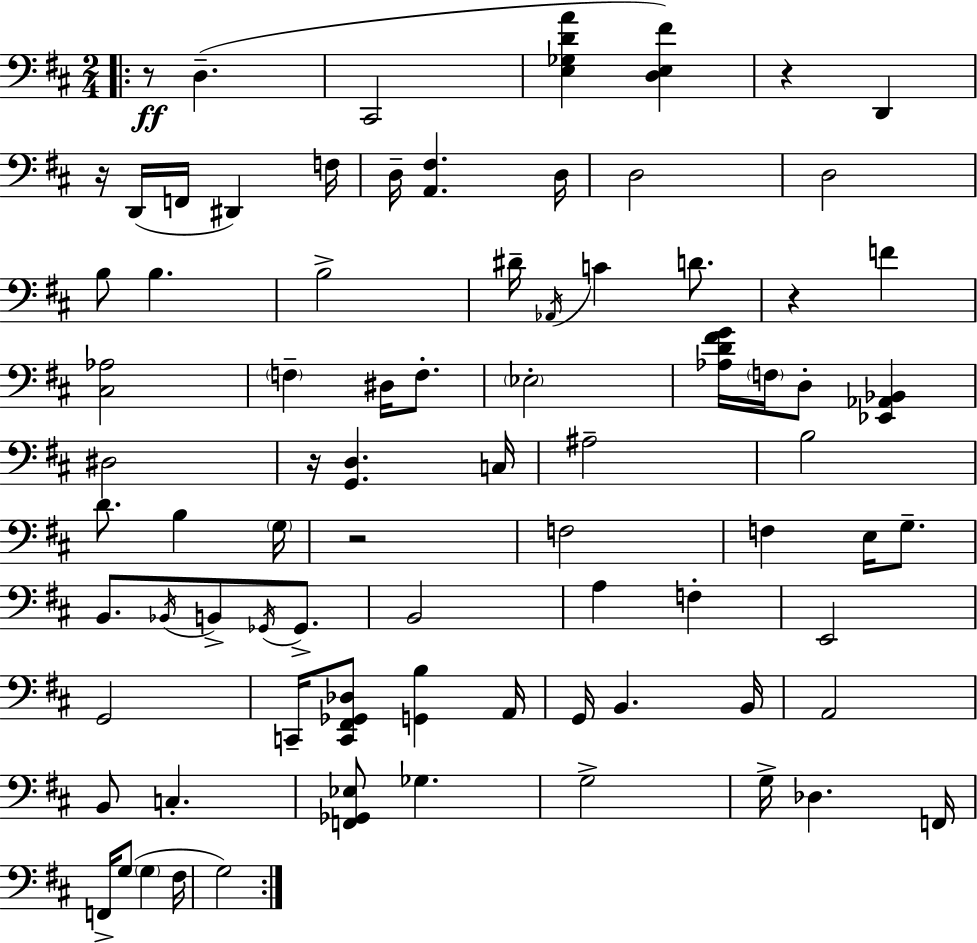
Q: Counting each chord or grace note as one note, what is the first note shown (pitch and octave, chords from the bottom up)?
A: D3